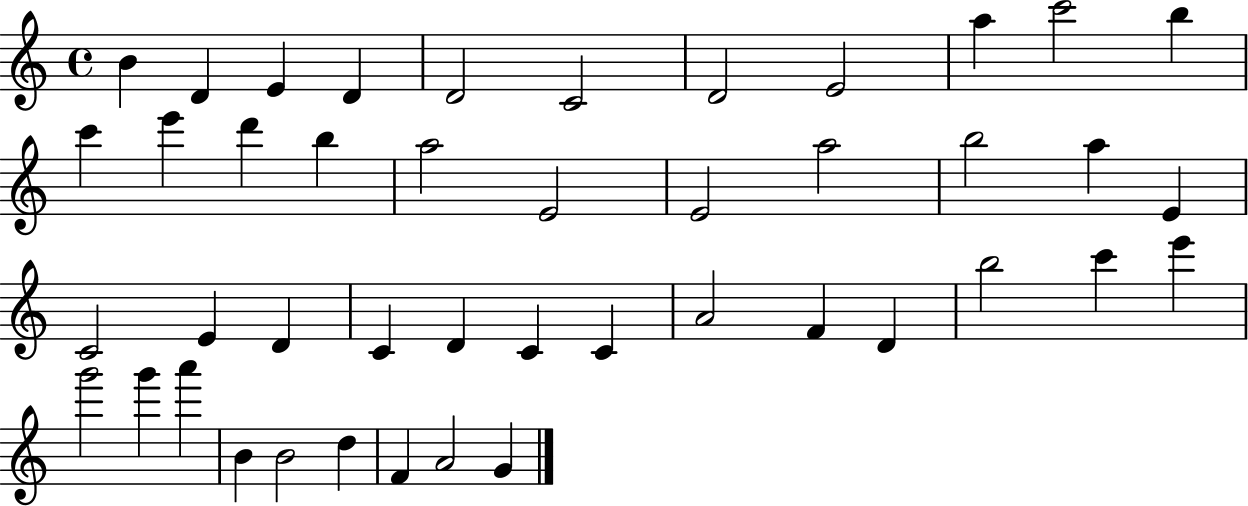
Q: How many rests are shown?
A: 0